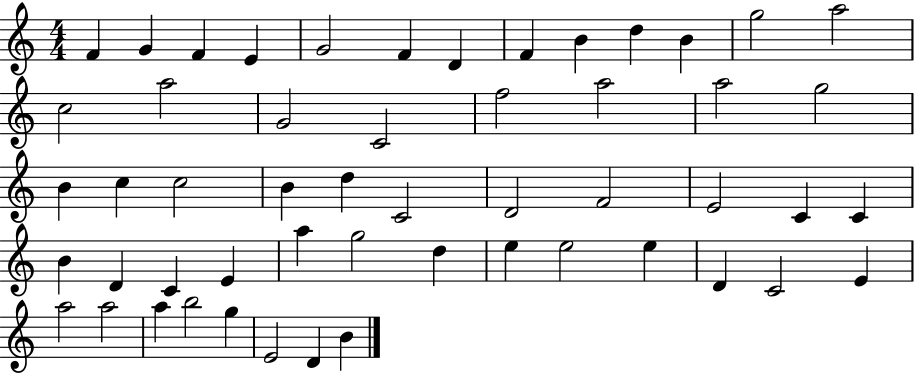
X:1
T:
M:4/4
L:1/8
K:C
F2 G2 F2 E2 | G4 F2 D2 | F2 B2 d2 B2 | g4 a4 |
c4 a4 | G4 C4 | f4 a4 | a4 g4 |
B2 c2 c4 | B2 d2 C4 | D4 F4 | E4 C2 C2 |
B2 D2 C2 E2 | a2 g4 d2 | e2 e4 e2 | D2 C4 E2 |
a4 a4 | a2 b4 g2 | E4 D2 B2 |]